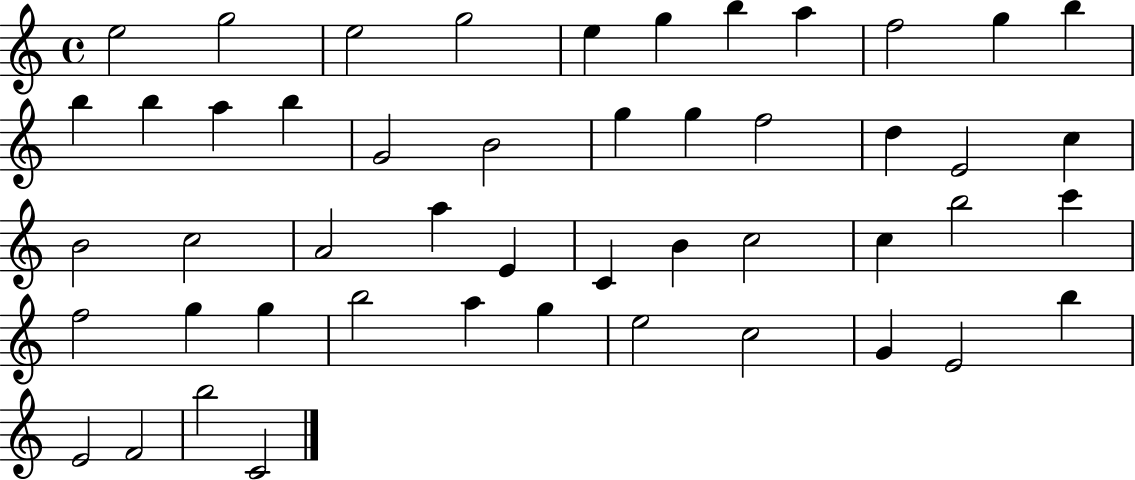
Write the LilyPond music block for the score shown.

{
  \clef treble
  \time 4/4
  \defaultTimeSignature
  \key c \major
  e''2 g''2 | e''2 g''2 | e''4 g''4 b''4 a''4 | f''2 g''4 b''4 | \break b''4 b''4 a''4 b''4 | g'2 b'2 | g''4 g''4 f''2 | d''4 e'2 c''4 | \break b'2 c''2 | a'2 a''4 e'4 | c'4 b'4 c''2 | c''4 b''2 c'''4 | \break f''2 g''4 g''4 | b''2 a''4 g''4 | e''2 c''2 | g'4 e'2 b''4 | \break e'2 f'2 | b''2 c'2 | \bar "|."
}